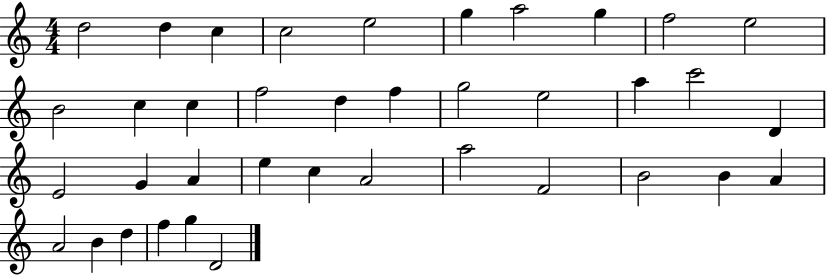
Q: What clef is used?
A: treble